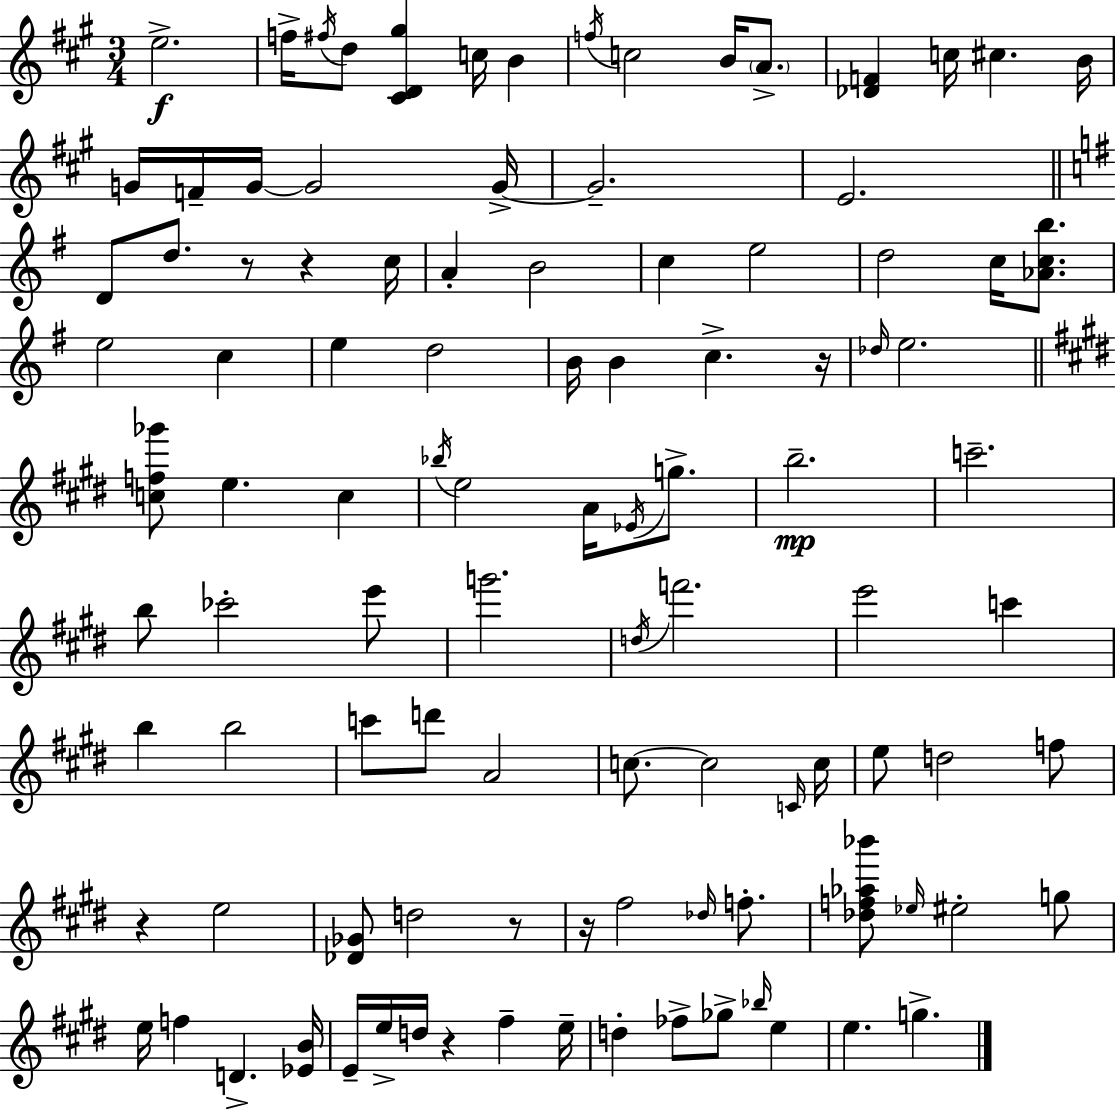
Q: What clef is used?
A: treble